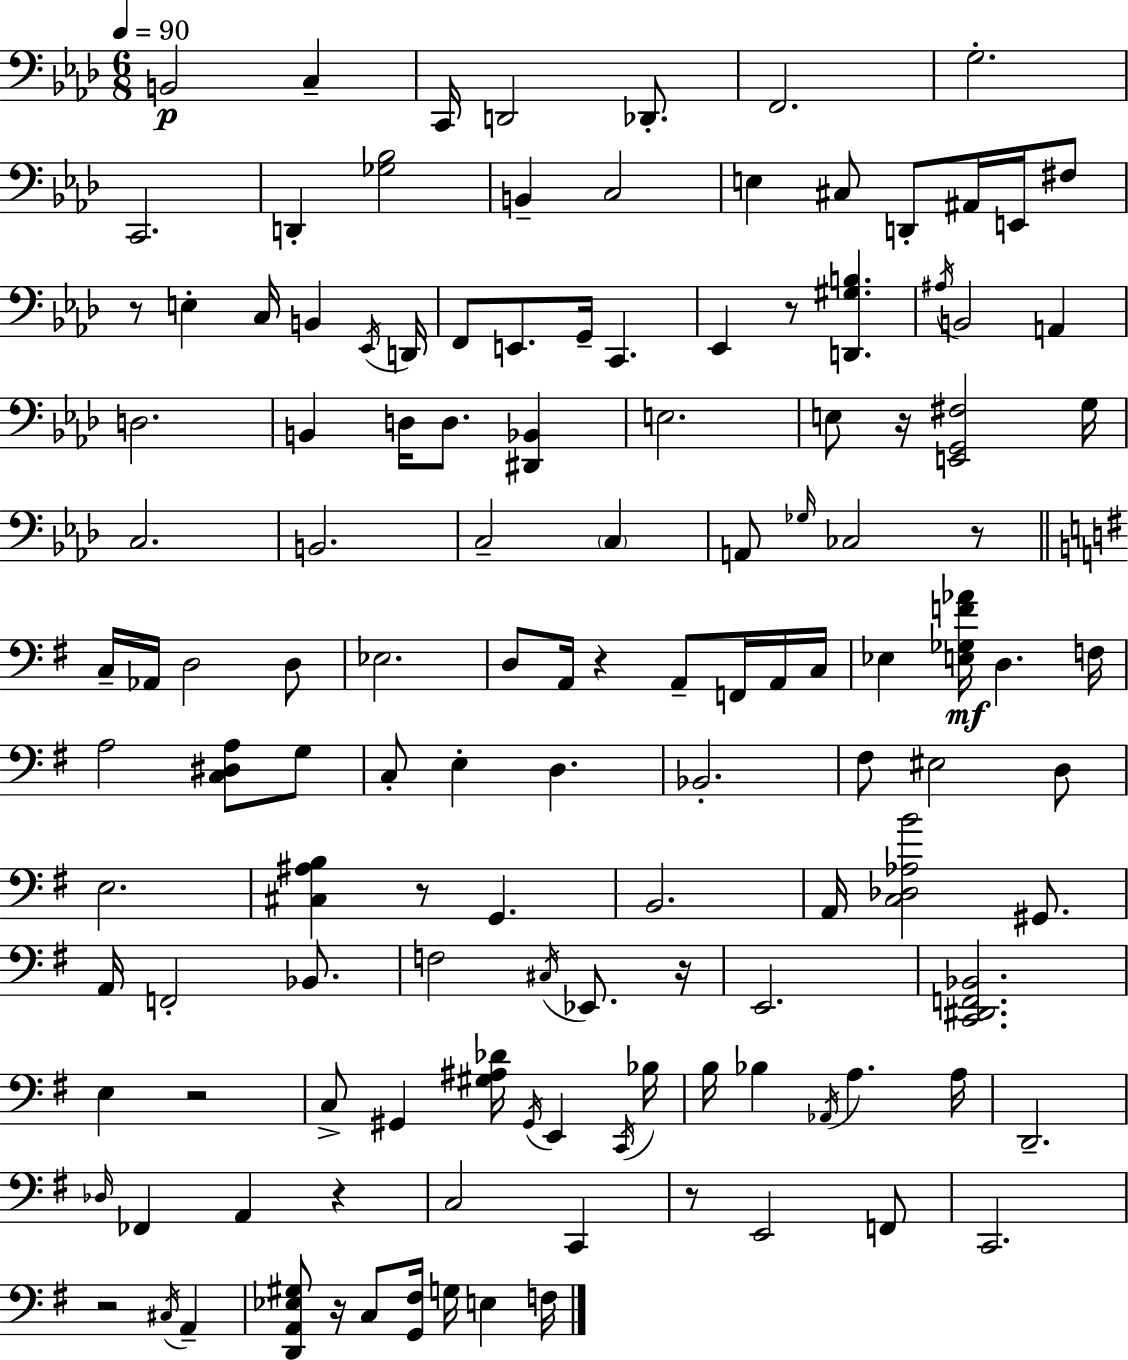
{
  \clef bass
  \numericTimeSignature
  \time 6/8
  \key aes \major
  \tempo 4 = 90
  b,2\p c4-- | c,16 d,2 des,8.-. | f,2. | g2.-. | \break c,2. | d,4-. <ges bes>2 | b,4-- c2 | e4 cis8 d,8-. ais,16 e,16 fis8 | \break r8 e4-. c16 b,4 \acciaccatura { ees,16 } d,16 | f,8 e,8. g,16-- c,4. | ees,4 r8 <d, gis b>4. | \acciaccatura { ais16 } b,2 a,4 | \break d2. | b,4 d16 d8. <dis, bes,>4 | e2. | e8 r16 <e, g, fis>2 g16 | \break c2. | b,2. | c2-- \parenthesize c4 | a,8 \grace { ges16 } ces2 r8 | \break \bar "||" \break \key g \major c16-- aes,16 d2 d8 | ees2. | d8 a,16 r4 a,8-- f,16 a,16 c16 | ees4 <e ges f' aes'>16\mf d4. f16 | \break a2 <c dis a>8 g8 | c8-. e4-. d4. | bes,2.-. | fis8 eis2 d8 | \break e2. | <cis ais b>4 r8 g,4. | b,2. | a,16 <c des aes b'>2 gis,8. | \break a,16 f,2-. bes,8. | f2 \acciaccatura { cis16 } ees,8. r16 | e,2. | <c, dis, f, bes,>2. | \break e4 r2 | c8-> gis,4 <gis ais des'>16 \acciaccatura { gis,16 } e,4 \acciaccatura { c,16 } bes16 | b16 bes4 \acciaccatura { aes,16 } a4. a16 | d,2.-- | \break \grace { des16 } fes,4 a,4 r4 | c2 c,4 | r8 e,2 f,8 | c,2. | \break r2 \acciaccatura { cis16 } a,4-- | <d, a, ees gis>8 r16 c8 <g, fis>16 g16 e4 f16 | \bar "|."
}